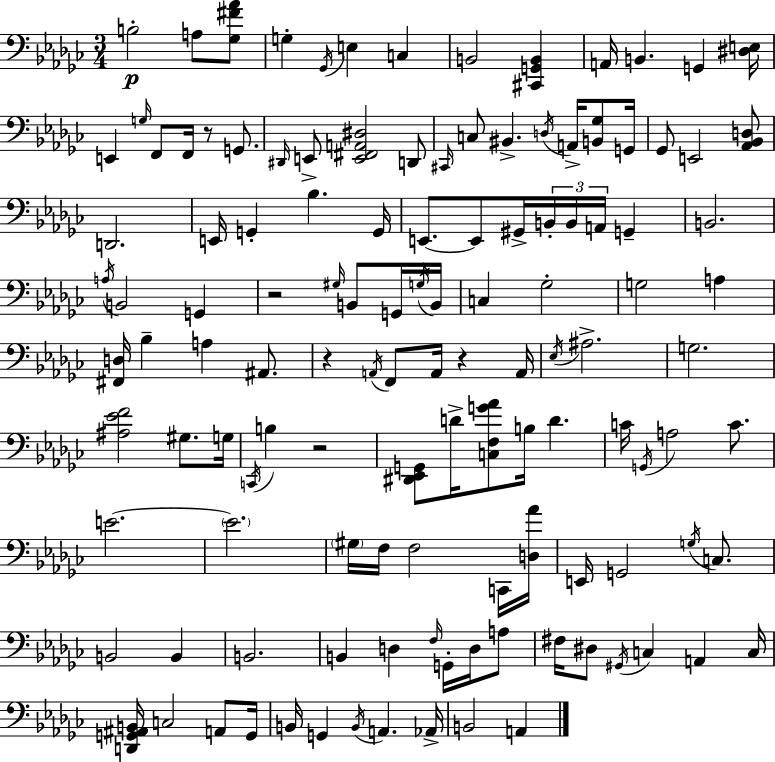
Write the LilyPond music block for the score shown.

{
  \clef bass
  \numericTimeSignature
  \time 3/4
  \key ees \minor
  b2-.\p a8 <ges fis' aes'>8 | g4-. \acciaccatura { ges,16 } e4 c4 | b,2 <cis, g, b,>4 | a,16 b,4. g,4 <dis e>16 | \break e,4 \grace { g16 } f,8 f,16 r8 g,8. | \grace { dis,16 } e,8-> <e, fis, a, dis>2 d,8 | \grace { cis,16 } c8 bis,4.-> \acciaccatura { d16 } a,16-> <b, ges>8 g,16 | ges,8 e,2 <aes, bes, d>8 | \break d,2. | e,16 g,4-. bes4. g,16 | e,8.~ e,8 gis,16-> \tuplet 3/2 { b,16-. b,16 a,16 } g,4-- | b,2. | \break \acciaccatura { a16 } b,2 g,4 | r2 \grace { gis16 } b,8 g,16 \acciaccatura { g16 } b,16 | c4 ges2-. | g2 a4 | \break <fis, d>16 bes4-- a4 ais,8. | r4 \acciaccatura { a,16 } f,8 a,16 r4 a,16 | \acciaccatura { ees16 } ais2.-> | g2. | \break <ais ees' f'>2 gis8. g16 | \acciaccatura { c,16 } b4 r2 | <dis, ees, g,>8 d'16-> <c f g' aes'>8 b16 d'4. | c'16 \acciaccatura { g,16 } a2 c'8. | \break e'2.~ | \parenthesize e'2. | \parenthesize gis16 f16 f2 c,16 <d aes'>16 | e,16 g,2 \acciaccatura { g16 } c8. | \break b,2 b,4 | b,2. | b,4 d4 \grace { f16 } g,16-. d16 a8 | fis16 dis8 \acciaccatura { gis,16 } c4 a,4 c16 | \break <d, g, ais, b,>16 c2 a,8 g,16 | b,16 g,4 \acciaccatura { b,16 } a,4. aes,16-> | b,2 a,4 | \bar "|."
}